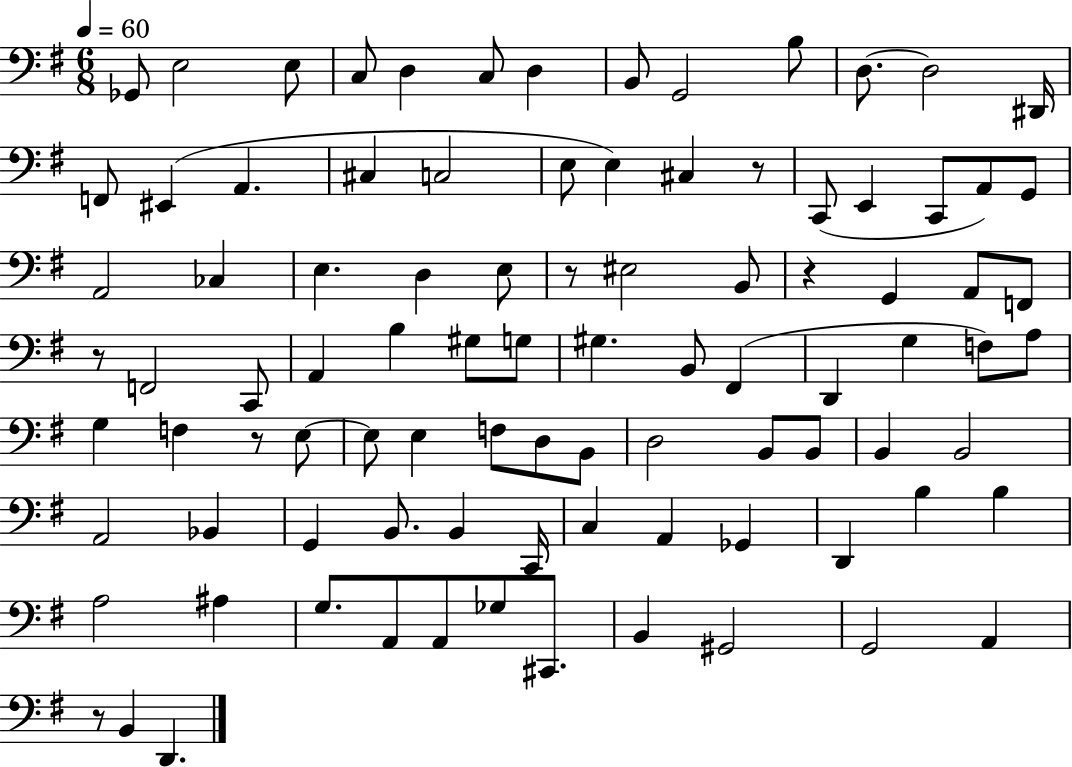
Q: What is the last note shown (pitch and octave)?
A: D2